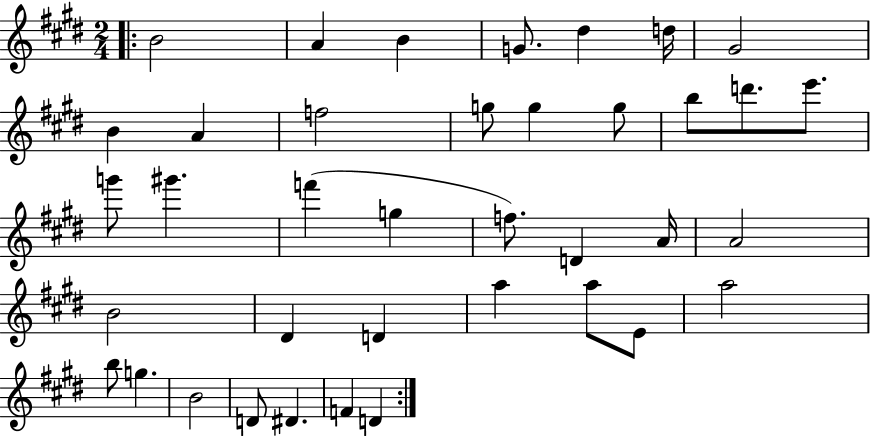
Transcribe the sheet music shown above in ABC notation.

X:1
T:
M:2/4
L:1/8
K:E
|: B4 | A2 B2 | =G3/2 d2 =d/2 | G4 |
B2 A2 | =f4 | =g =g2 =g | b =d'3/2 e'3/2 |
=g' ^g'3 | (=f'2 =g2 | =f3/2) =D2 A/2 | A4 |
B4 | D2 =D2 | a2 a E | a4 |
b =g3 | B4 | =D ^D3 | =F2 =D2 :|